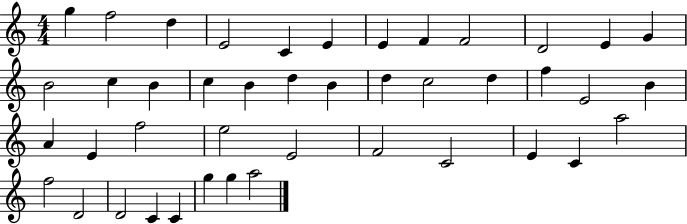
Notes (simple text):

G5/q F5/h D5/q E4/h C4/q E4/q E4/q F4/q F4/h D4/h E4/q G4/q B4/h C5/q B4/q C5/q B4/q D5/q B4/q D5/q C5/h D5/q F5/q E4/h B4/q A4/q E4/q F5/h E5/h E4/h F4/h C4/h E4/q C4/q A5/h F5/h D4/h D4/h C4/q C4/q G5/q G5/q A5/h